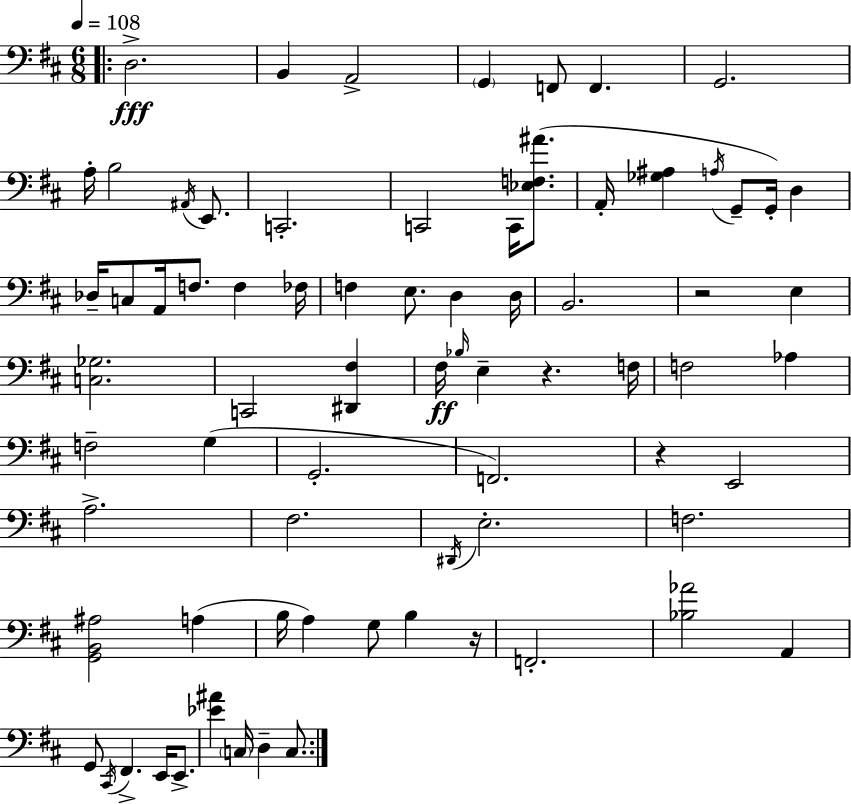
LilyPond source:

{
  \clef bass
  \numericTimeSignature
  \time 6/8
  \key d \major
  \tempo 4 = 108
  \repeat volta 2 { \bar ".|:" d2.->\fff | b,4 a,2-> | \parenthesize g,4 f,8 f,4. | g,2. | \break a16-. b2 \acciaccatura { ais,16 } e,8. | c,2.-. | c,2 c,16 <ees f ais'>8.( | a,16-. <ges ais>4 \acciaccatura { a16 } g,8-- g,16-.) d4 | \break des16-- c8 a,16 f8. f4 fes16 | f4 e8. d4 d16 | b,2. | r2 e4 | \break <c ges>2. | c,2 <dis, fis>4 | fis16\ff \grace { bes16 } e4-- r4. f16 | f2 aes4 | \break f2-- g4( | g,2.-. | f,2.) | r4 e,2 | \break a2.-> | fis2. | \acciaccatura { dis,16 } e2.-. | f2. | \break <g, b, ais>2 a4( | b16 a4) g8 b4 r16 | f,2.-. | <bes aes'>2 a,4 | \break g,8 \acciaccatura { cis,16 } fis,4.-> e,16 e,8.-> | <ees' ais'>4 \parenthesize c16 d4-- c8. | }
}